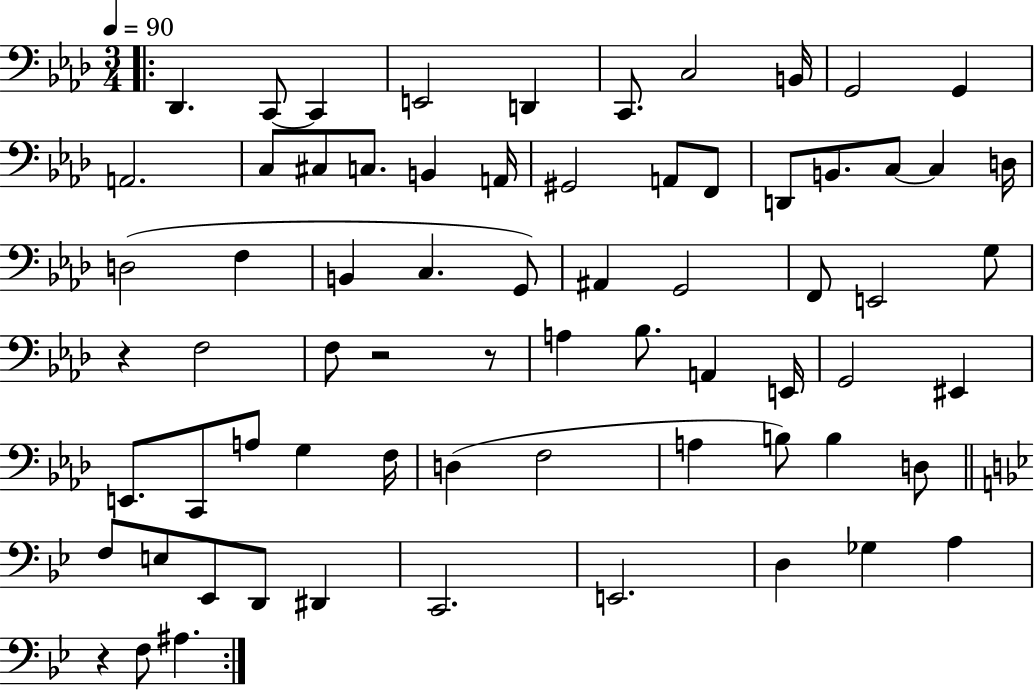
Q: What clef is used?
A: bass